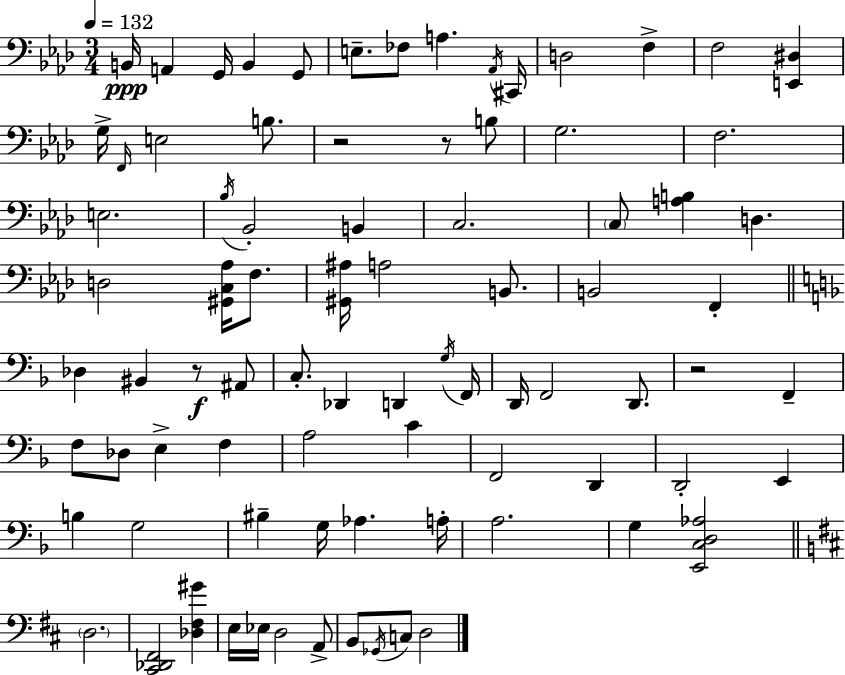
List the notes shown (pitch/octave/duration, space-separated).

B2/s A2/q G2/s B2/q G2/e E3/e. Fb3/e A3/q. {Ab2/s} C#2/s D3/h F3/q F3/h [E2,D#3]/q G3/s {F2/s} E3/h B3/e. R/h R/e B3/e G3/h. F3/h. E3/h. {Bb3/s} Bb2/h B2/q C3/h. C3/e [A3,B3]/q D3/q. D3/h [G#2,C3,Ab3]/s F3/e. [G#2,A#3]/s A3/h B2/e. B2/h F2/q Db3/q B#2/q R/e A#2/e C3/e. Db2/q D2/q {G3/s} F2/s D2/s F2/h D2/e. R/h F2/q F3/e Db3/e E3/q F3/q A3/h C4/q F2/h D2/q D2/h E2/q B3/q G3/h B#3/q G3/s Ab3/q. A3/s A3/h. G3/q [E2,C3,D3,Ab3]/h D3/h. [C#2,Db2,F#2]/h [Db3,F#3,G#4]/q E3/s Eb3/s D3/h A2/e B2/e {Gb2/s} C3/e D3/h